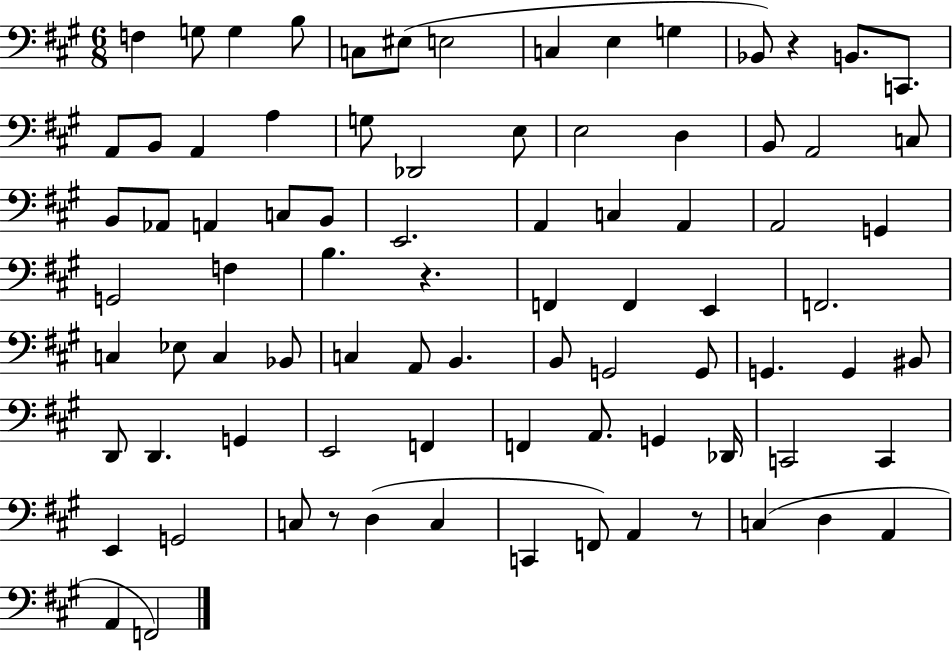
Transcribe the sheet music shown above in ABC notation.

X:1
T:
M:6/8
L:1/8
K:A clef=bass
=F,2 =G, =G,2 B, | =C, (^E, =E,4 | =C,2 E,2 =G,2 | _B,,) z2 =B,,3/2 =C,,3/2 |
A,, B,, A,,2 A,2 | =G, _D,,4 E, | E,4 D,2 | B,, A,,4 =C, |
B,, _A,, =A,,2 =C, B,, | E,,6 | A,,2 =C,2 A,,2 | A,,4 =G,,2 |
=G,,4 =F,2 | B,3 z3 | =F,,2 =F,,2 E,,2 | =F,,6 |
=C,2 _E, =C,2 _B,, | =C,2 A,, B,,3 | B,, =G,,4 =G,, | =G,,3 =G,,2 ^B,, |
D,, D,,3 =G,,2 | E,,4 =F,,2 | =F,,2 A,,3/2 =G,,2 _D,,/2 | =C,,4 =C,,2 |
E,,2 =G,,4 | =C, z (D,2 =C,2 | =C,,2 =F,,) A,,2 z | (=C,2 D,2 A,,2 |
A,,2 =F,,4) |]